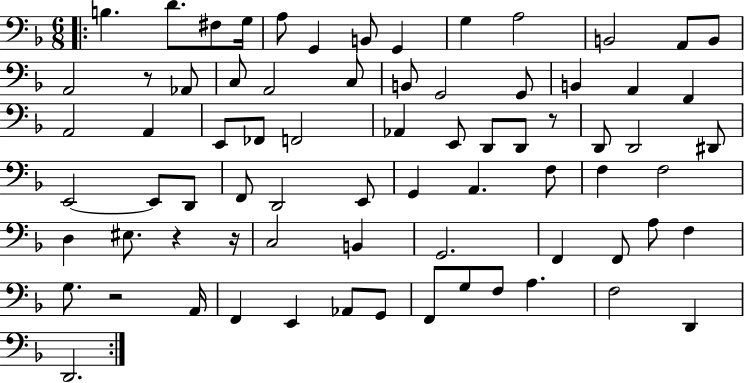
{
  \clef bass
  \numericTimeSignature
  \time 6/8
  \key f \major
  \repeat volta 2 { \bar ".|:" b4. d'8. fis8 g16 | a8 g,4 b,8 g,4 | g4 a2 | b,2 a,8 b,8 | \break a,2 r8 aes,8 | c8 a,2 c8 | b,8 g,2 g,8 | b,4 a,4 f,4 | \break a,2 a,4 | e,8 fes,8 f,2 | aes,4 e,8 d,8 d,8 r8 | d,8 d,2 dis,8 | \break e,2~ e,8 d,8 | f,8 d,2 e,8 | g,4 a,4. f8 | f4 f2 | \break d4 eis8. r4 r16 | c2 b,4 | g,2. | f,4 f,8 a8 f4 | \break g8. r2 a,16 | f,4 e,4 aes,8 g,8 | f,8 g8 f8 a4. | f2 d,4 | \break d,2. | }
}